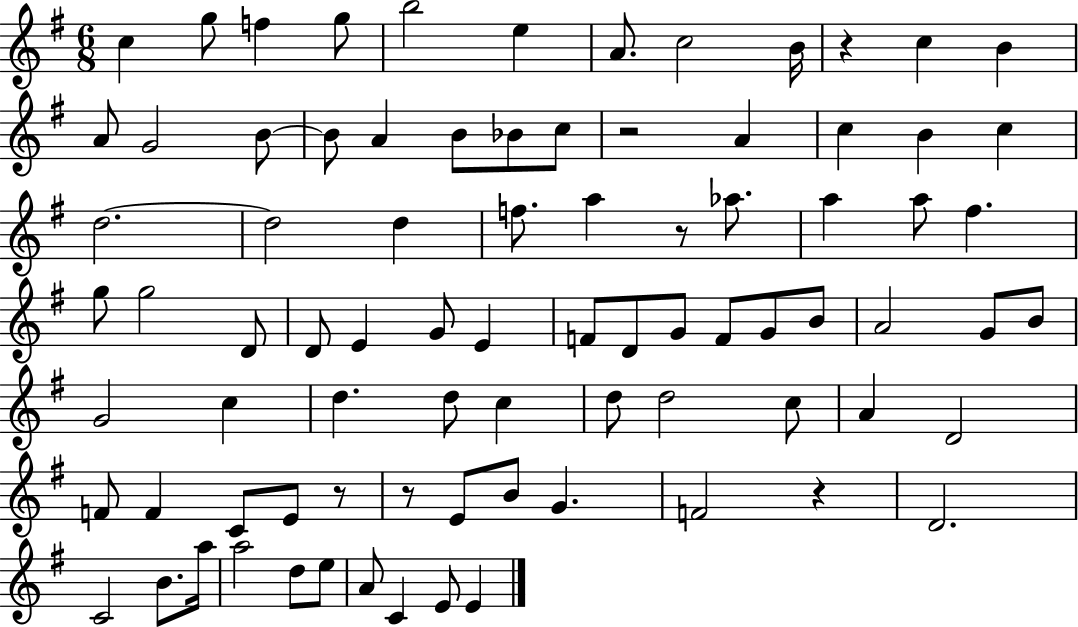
{
  \clef treble
  \numericTimeSignature
  \time 6/8
  \key g \major
  c''4 g''8 f''4 g''8 | b''2 e''4 | a'8. c''2 b'16 | r4 c''4 b'4 | \break a'8 g'2 b'8~ | b'8 a'4 b'8 bes'8 c''8 | r2 a'4 | c''4 b'4 c''4 | \break d''2.~ | d''2 d''4 | f''8. a''4 r8 aes''8. | a''4 a''8 fis''4. | \break g''8 g''2 d'8 | d'8 e'4 g'8 e'4 | f'8 d'8 g'8 f'8 g'8 b'8 | a'2 g'8 b'8 | \break g'2 c''4 | d''4. d''8 c''4 | d''8 d''2 c''8 | a'4 d'2 | \break f'8 f'4 c'8 e'8 r8 | r8 e'8 b'8 g'4. | f'2 r4 | d'2. | \break c'2 b'8. a''16 | a''2 d''8 e''8 | a'8 c'4 e'8 e'4 | \bar "|."
}